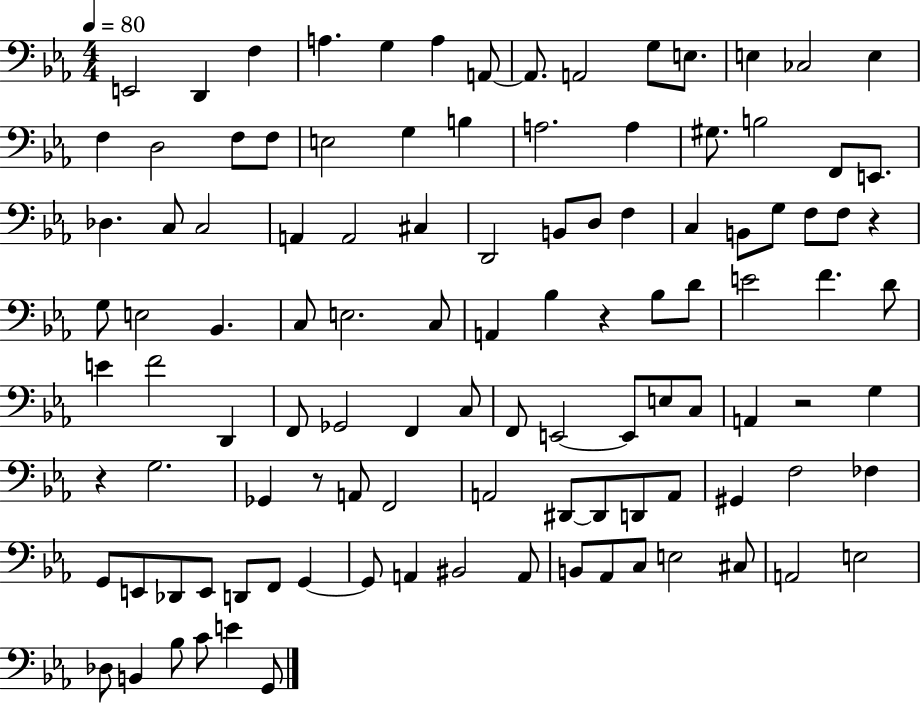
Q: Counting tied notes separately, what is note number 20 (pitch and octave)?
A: G3